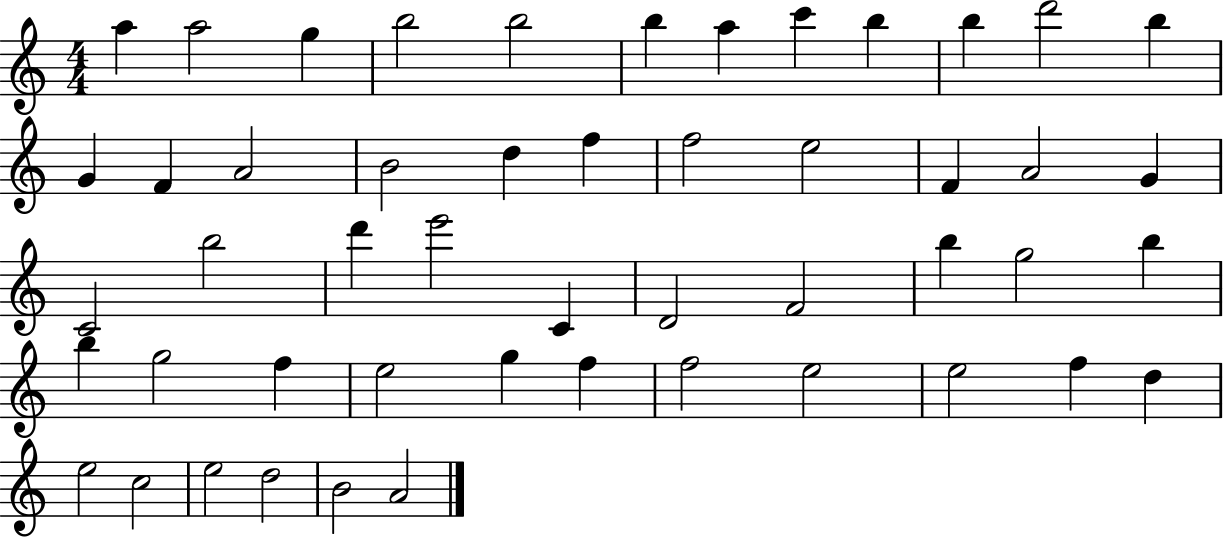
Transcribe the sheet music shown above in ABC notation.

X:1
T:
M:4/4
L:1/8
K:C
a2 a4 g2 | b4 b4 | b2 a2 c'2 b2 | b2 d'4 b2 |
G2 F2 A4 | B4 d2 f2 | f4 e4 | F2 A4 G2 |
C4 b4 | d'2 e'4 C2 | D4 F4 | b2 g4 b2 |
b2 g4 f2 | e4 g2 f2 | f4 e4 | e4 f2 d2 |
e4 c4 | e4 d4 | B4 A4 |]